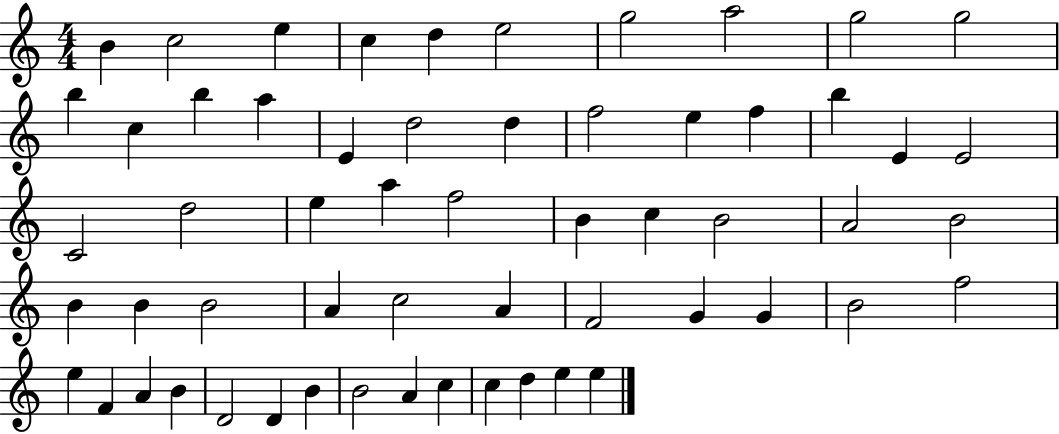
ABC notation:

X:1
T:
M:4/4
L:1/8
K:C
B2 c4 e2 | c2 d2 e4 | g4 a4 | g4 g4 |
b2 c2 b2 a2 | E2 d4 d2 | f4 e2 f2 | b2 E2 E4 |
C4 d4 | e2 a2 f4 | B2 c2 B4 | A4 B4 |
B2 B2 B4 | A2 c4 A2 | F4 G2 G2 | B4 f4 |
e2 F2 A2 B2 | D4 D2 B2 | B4 A2 c2 | c2 d2 e2 e2 |]